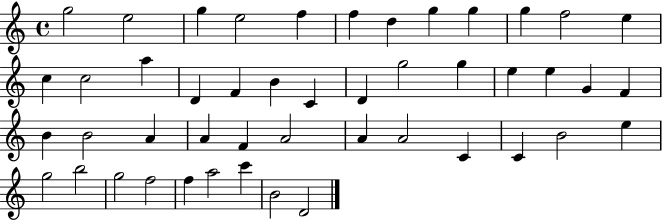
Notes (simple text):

G5/h E5/h G5/q E5/h F5/q F5/q D5/q G5/q G5/q G5/q F5/h E5/q C5/q C5/h A5/q D4/q F4/q B4/q C4/q D4/q G5/h G5/q E5/q E5/q G4/q F4/q B4/q B4/h A4/q A4/q F4/q A4/h A4/q A4/h C4/q C4/q B4/h E5/q G5/h B5/h G5/h F5/h F5/q A5/h C6/q B4/h D4/h